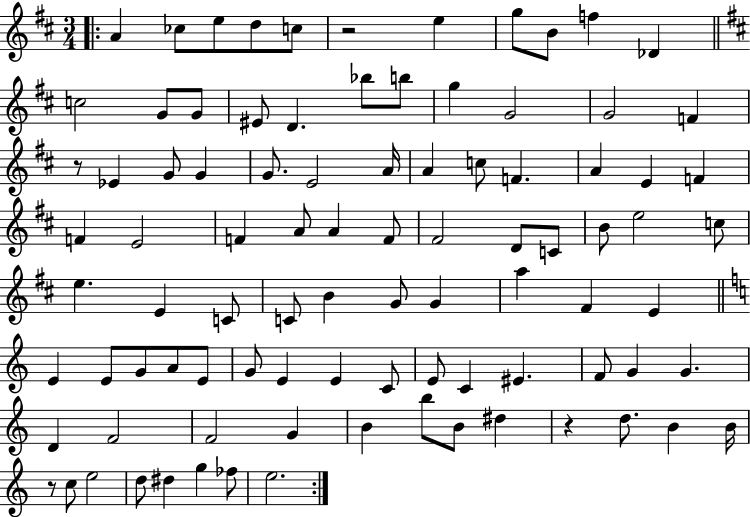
{
  \clef treble
  \numericTimeSignature
  \time 3/4
  \key d \major
  \repeat volta 2 { \bar ".|:" a'4 ces''8 e''8 d''8 c''8 | r2 e''4 | g''8 b'8 f''4 des'4 | \bar "||" \break \key b \minor c''2 g'8 g'8 | eis'8 d'4. bes''8 b''8 | g''4 g'2 | g'2 f'4 | \break r8 ees'4 g'8 g'4 | g'8. e'2 a'16 | a'4 c''8 f'4. | a'4 e'4 f'4 | \break f'4 e'2 | f'4 a'8 a'4 f'8 | fis'2 d'8 c'8 | b'8 e''2 c''8 | \break e''4. e'4 c'8 | c'8 b'4 g'8 g'4 | a''4 fis'4 e'4 | \bar "||" \break \key a \minor e'4 e'8 g'8 a'8 e'8 | g'8 e'4 e'4 c'8 | e'8 c'4 eis'4. | f'8 g'4 g'4. | \break d'4 f'2 | f'2 g'4 | b'4 b''8 b'8 dis''4 | r4 d''8. b'4 b'16 | \break r8 c''8 e''2 | d''8 dis''4 g''4 fes''8 | e''2. | }
}